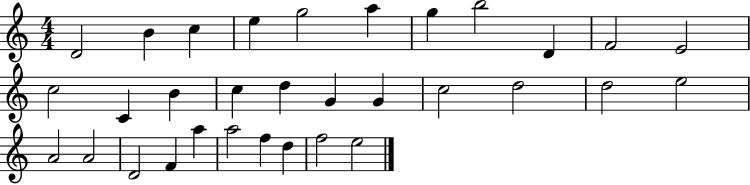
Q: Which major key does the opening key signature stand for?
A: C major